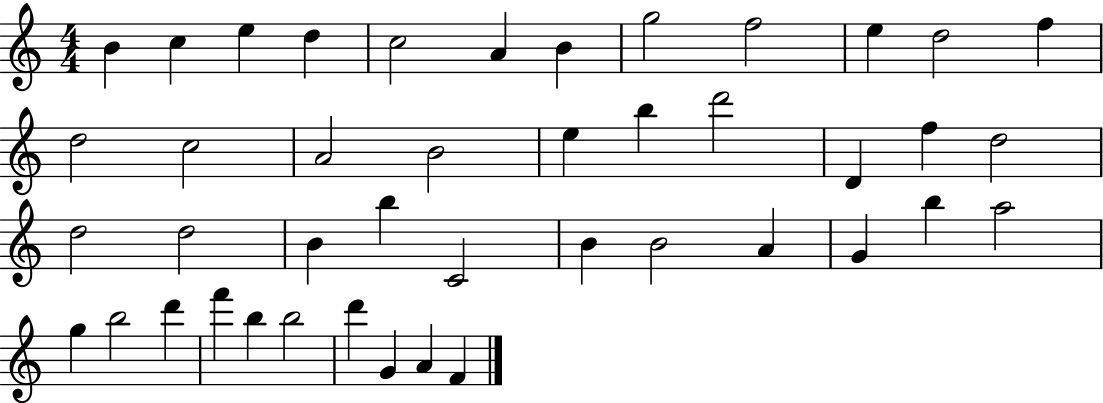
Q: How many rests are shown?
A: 0